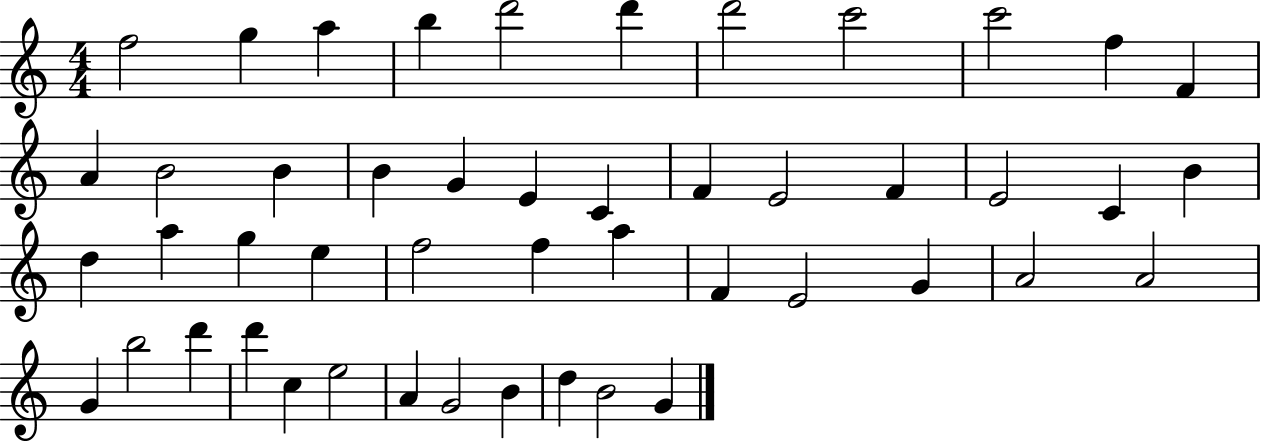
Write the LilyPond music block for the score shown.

{
  \clef treble
  \numericTimeSignature
  \time 4/4
  \key c \major
  f''2 g''4 a''4 | b''4 d'''2 d'''4 | d'''2 c'''2 | c'''2 f''4 f'4 | \break a'4 b'2 b'4 | b'4 g'4 e'4 c'4 | f'4 e'2 f'4 | e'2 c'4 b'4 | \break d''4 a''4 g''4 e''4 | f''2 f''4 a''4 | f'4 e'2 g'4 | a'2 a'2 | \break g'4 b''2 d'''4 | d'''4 c''4 e''2 | a'4 g'2 b'4 | d''4 b'2 g'4 | \break \bar "|."
}